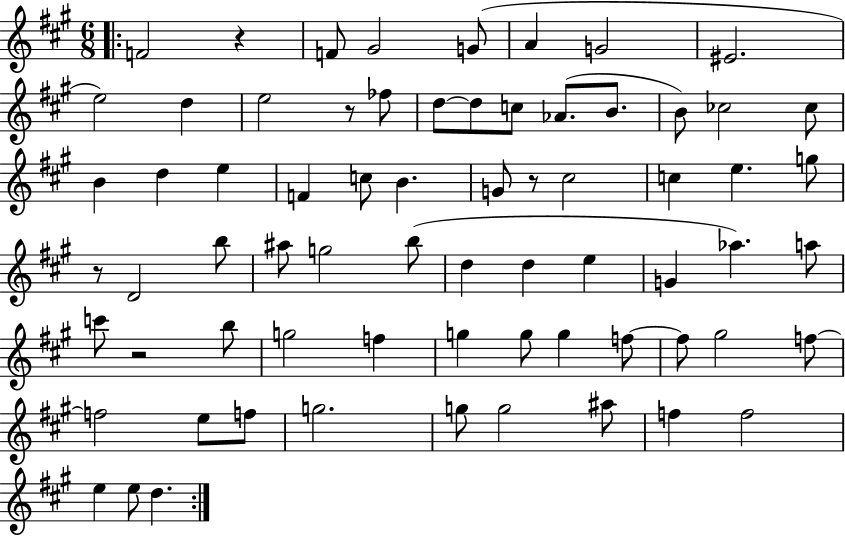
F4/h R/q F4/e G#4/h G4/e A4/q G4/h E#4/h. E5/h D5/q E5/h R/e Fb5/e D5/e D5/e C5/e Ab4/e. B4/e. B4/e Cb5/h Cb5/e B4/q D5/q E5/q F4/q C5/e B4/q. G4/e R/e C#5/h C5/q E5/q. G5/e R/e D4/h B5/e A#5/e G5/h B5/e D5/q D5/q E5/q G4/q Ab5/q. A5/e C6/e R/h B5/e G5/h F5/q G5/q G5/e G5/q F5/e F5/e G#5/h F5/e F5/h E5/e F5/e G5/h. G5/e G5/h A#5/e F5/q F5/h E5/q E5/e D5/q.